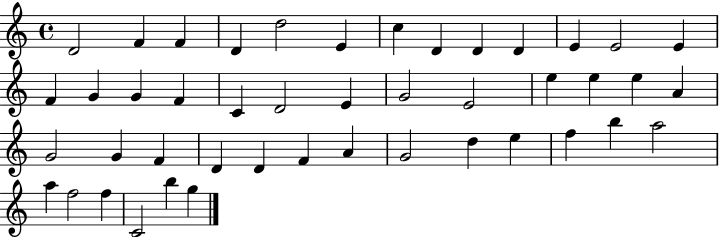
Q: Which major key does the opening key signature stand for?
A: C major